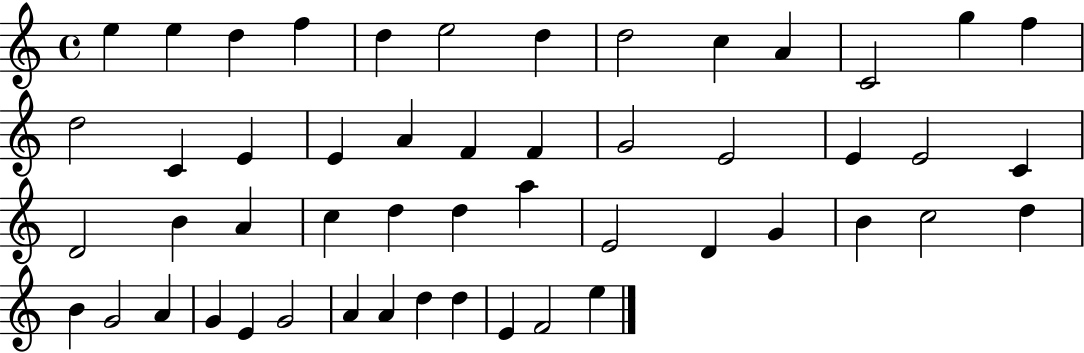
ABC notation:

X:1
T:
M:C
L:1/8
K:C
e2 e2 d2 f2 | d2 e4 d2 | d4 c2 A2 | C4 g2 f2 |
d4 C2 E2 | E2 A2 F2 F2 | G4 E4 | E2 E4 C2 |
D4 B2 A2 | c2 d2 d2 a2 | E4 D2 G2 | B2 c4 d2 |
B2 G4 A2 | G2 E2 G4 | A2 A2 d2 d2 | E2 F4 e2 |]